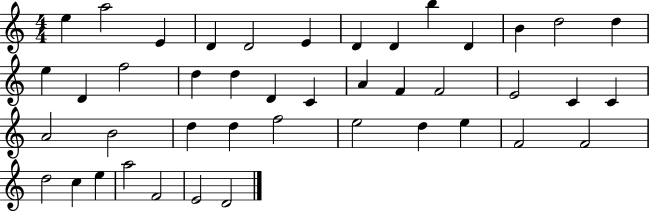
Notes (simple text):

E5/q A5/h E4/q D4/q D4/h E4/q D4/q D4/q B5/q D4/q B4/q D5/h D5/q E5/q D4/q F5/h D5/q D5/q D4/q C4/q A4/q F4/q F4/h E4/h C4/q C4/q A4/h B4/h D5/q D5/q F5/h E5/h D5/q E5/q F4/h F4/h D5/h C5/q E5/q A5/h F4/h E4/h D4/h